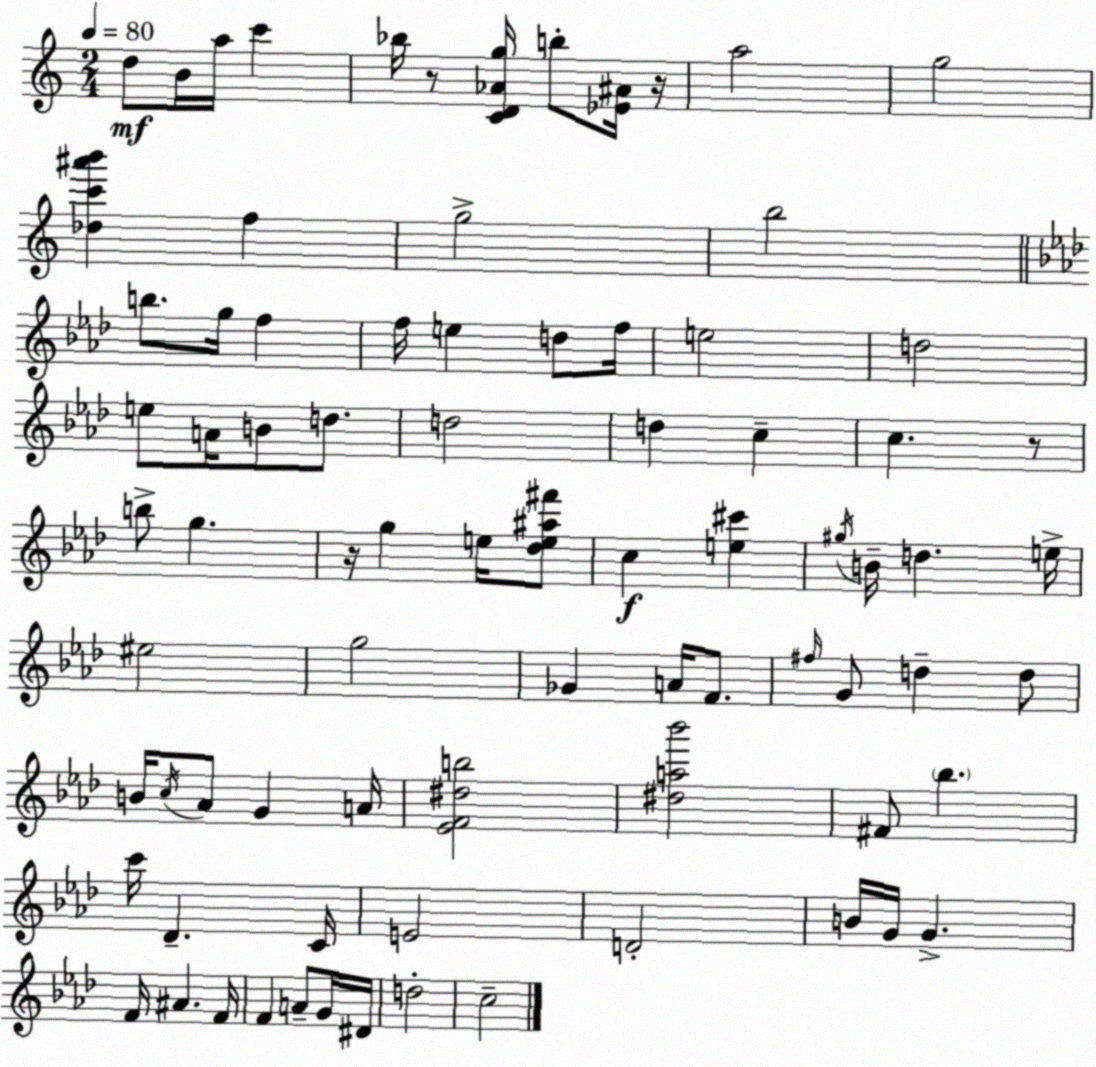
X:1
T:
M:2/4
L:1/8
Q:1/4=80
K:Am
!mf!d B/2 a/2 c'2 | _b/2 z [CD_Ag]/2 .=b [_E^A]/2 z/2 | a4 | g4 |
[_dc'^a'b']2 f2 | !accent!g4 | b4 ||
K:Ab
=b3/2 g/2 f2 | f/2 =e2 =d f/2 | =e4 | =d4 |
=e =A/2 =B =d3/2 | =d4 | =d2 !tenuto!c2 | c3 z |
!accent!=b g3 | z/2 g2 =e/2 [d=e^a^f'] | !f!c2 [=e^c']2 | {/^g/2} !tenuto!=B/2 =d3 !accent!=e/2 |
^e4 | g4 | _G2 =A/2 F3/2 | {^f/2} G !tenuto!=d2 =d |
=B/2 {/c/2} A G2 =A/2 | [EF^d=b]4 | [^d=ab']4 | ^F b3 |
c'/2 !tenuto!D3 C/2 | =E4 | .=D4 | =B/2 G/2 !accent!G3 |
F/2 ^A3 F/2 | F2 !tenuto!=A G/2 ^D/2 | .=d4 | !tenuto!c4 |]